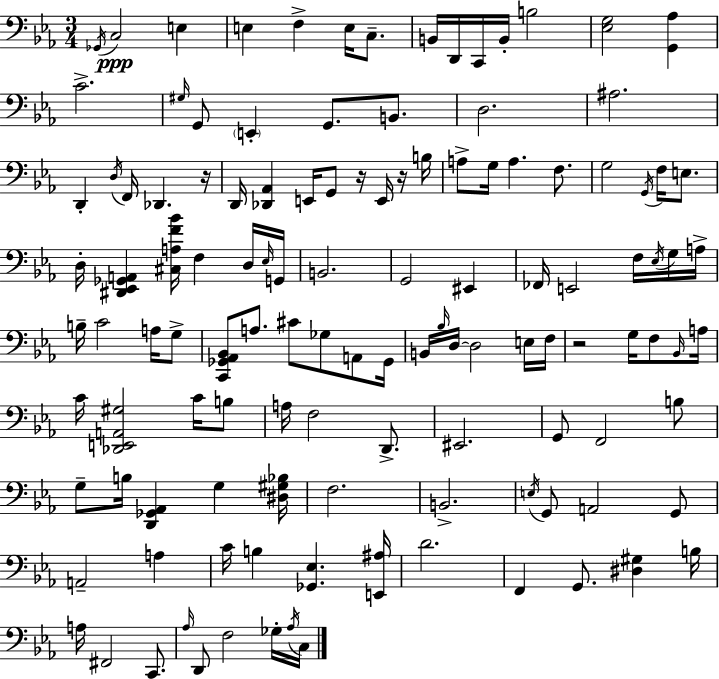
{
  \clef bass
  \numericTimeSignature
  \time 3/4
  \key c \minor
  \acciaccatura { ges,16 }\ppp c2 e4 | e4 f4-> e16 c8.-- | b,16 d,16 c,16 b,16-. b2 | <ees g>2 <g, aes>4 | \break c'2.-> | \grace { gis16 } g,8 \parenthesize e,4-. g,8. b,8. | d2. | ais2. | \break d,4-. \acciaccatura { d16 } f,16 des,4. r16 | d,16 <des, aes,>4 e,16 g,8 r16 e,16 r16 b16 | a8-> g16 a4. f8. | g2 \acciaccatura { g,16 } f16 e8. | \break d16-. <dis, ees, ges, a,>4 <cis a f' bes'>16 f4 d16 \grace { ees16 } g,16 | b,2. | g,2 eis,4 | fes,16 e,2 f16 \acciaccatura { ees16 } g16 a16-> | \break b16-- c'2 a16 g8-> | <c, ges, aes, bes,>8 a8. cis'8 ges8 a,8 ges,16 | b,16 \grace { bes16 } d16~ d2 e16 f16 | r2 g16 f8 \grace { bes,16 } a16 | \break c'16 <des, e, a, gis>2 c'16 b8 | a16 f2 d,8.-> | eis,2. | g,8 f,2 b8 | \break g8-- b16 <d, ges, aes,>4 g4 <dis gis bes>16 | f2. | b,2.-> | \acciaccatura { e16 } g,8 a,2 g,8 | \break a,2-- a4 | c'16 b4 <ges, ees>4. <e, ais>16 | d'2. | f,4 g,8. <dis gis>4 b16 | \break a16 fis,2 c,8. | \grace { aes16 } d,8 f2 ges16-. \acciaccatura { aes16 } c16 | \bar "|."
}